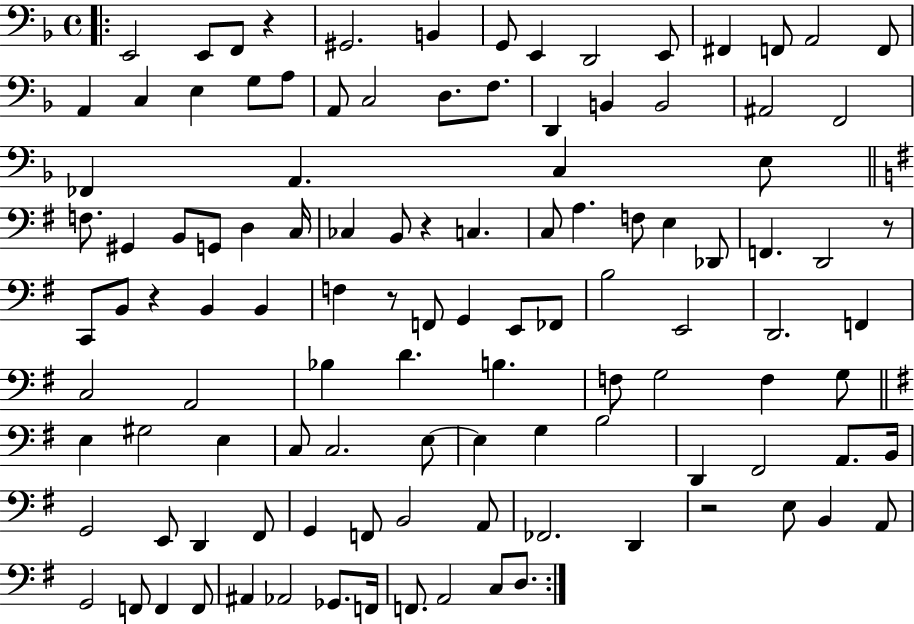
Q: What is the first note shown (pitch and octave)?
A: E2